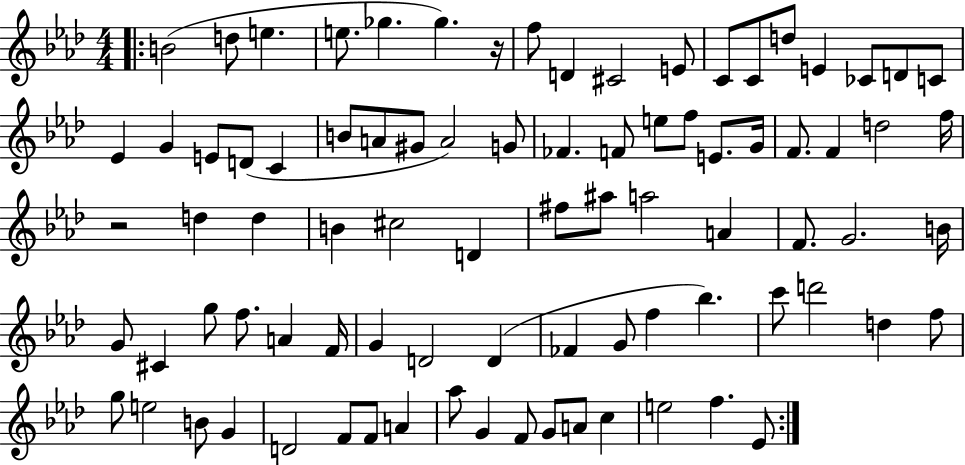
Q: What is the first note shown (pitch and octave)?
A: B4